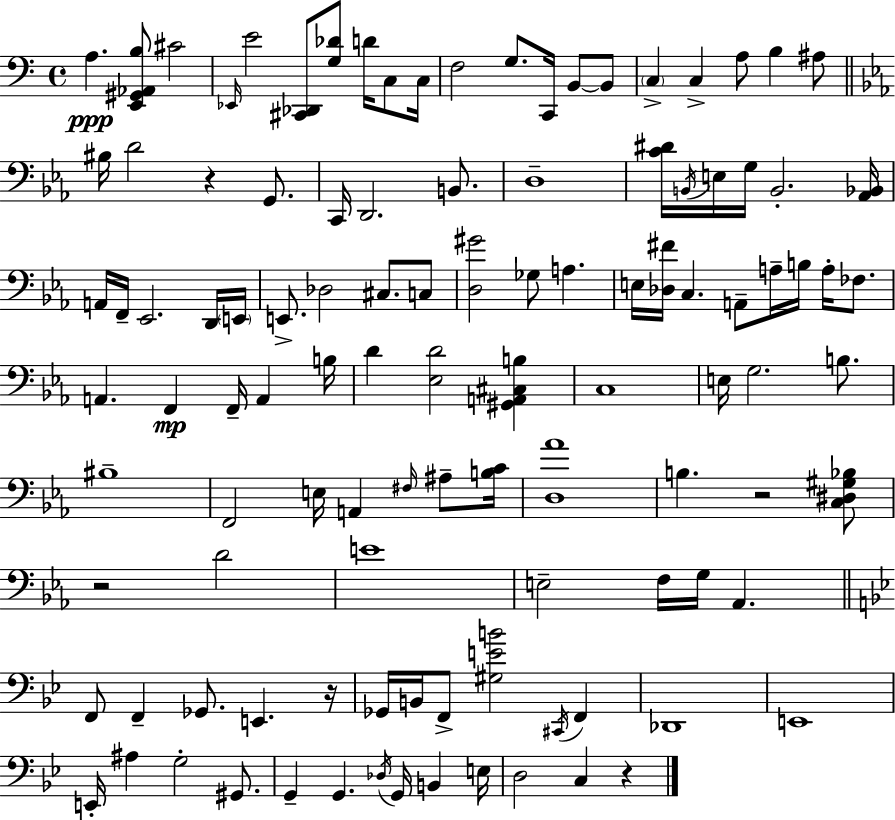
{
  \clef bass
  \time 4/4
  \defaultTimeSignature
  \key c \major
  a4.\ppp <e, gis, aes, b>8 cis'2 | \grace { ees,16 } e'2 <cis, des,>8 <g des'>8 d'16 c8 c16 | f2 g8. c,16 b,8~ b,8 | \parenthesize c4-> c4-> a8 b4 ais8 | \break \bar "||" \break \key ees \major bis16 d'2 r4 g,8. | c,16 d,2. b,8. | d1-- | <c' dis'>16 \acciaccatura { b,16 } e16 g16 b,2.-. <aes, bes,>16 | \break a,16 f,16-- ees,2. d,16 \parenthesize e,16 | e,8.-> des2 cis8. c8 | <d gis'>2 ges8 a4. | e16 <des fis'>16 c4. a,8-- a16-- b16 a16-. fes8. | \break a,4. f,4\mp f,16-- a,4 b16 | d'4 <ees d'>2 <gis, a, cis b>4 | c1 | e16 g2. b8. | \break bis1-- | f,2 e16 a,4 \grace { fis16 } ais8-- <b c'>16 | <d aes'>1 | b4. r2 <c dis gis bes>8 | \break r2 d'2 | e'1 | e2-- f16 g16 aes,4. | \bar "||" \break \key bes \major f,8 f,4-- ges,8. e,4. r16 | ges,16 b,16 f,8-> <gis e' b'>2 \acciaccatura { cis,16 } f,4 | des,1 | e,1 | \break e,16-. ais4 g2-. gis,8. | g,4-- g,4. \acciaccatura { des16 } g,16 b,4 e16 | d2 c4 r4 | \bar "|."
}